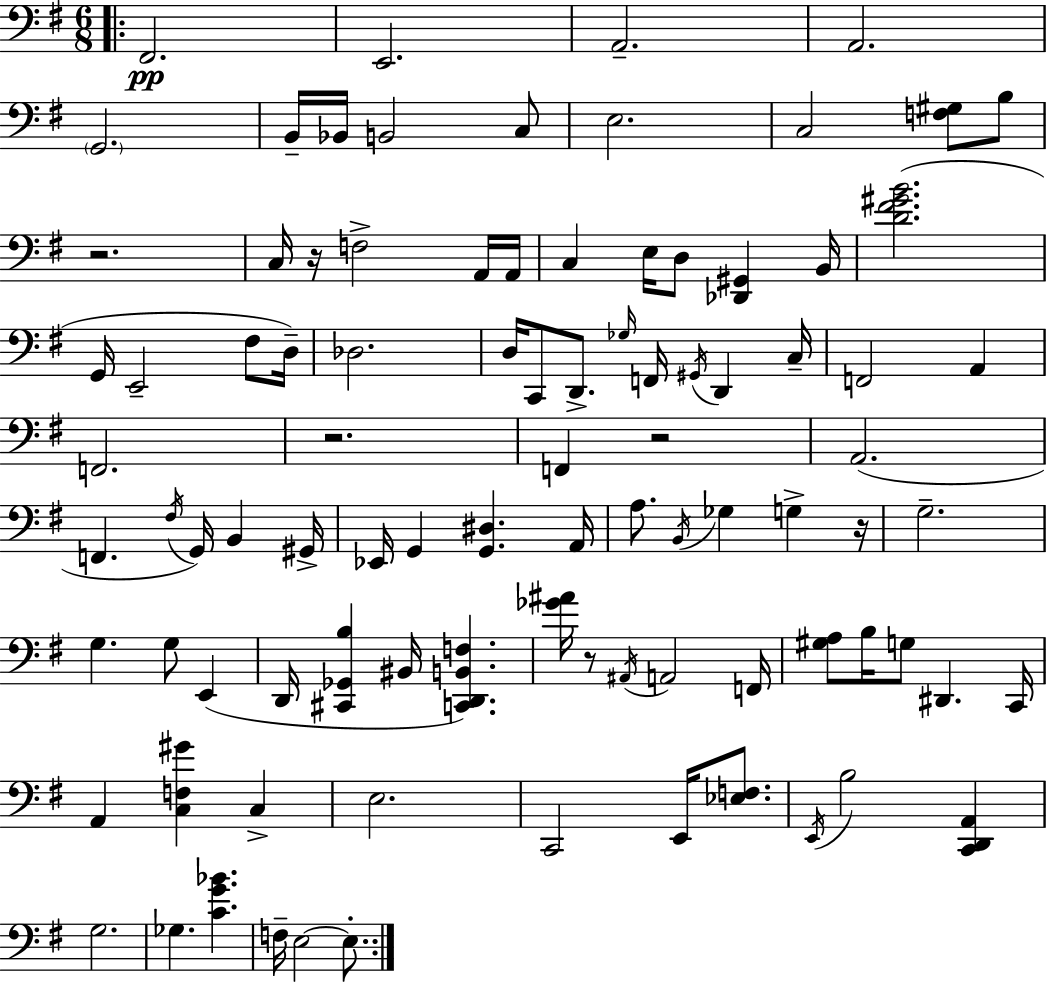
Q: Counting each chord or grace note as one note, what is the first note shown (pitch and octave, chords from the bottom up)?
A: F#2